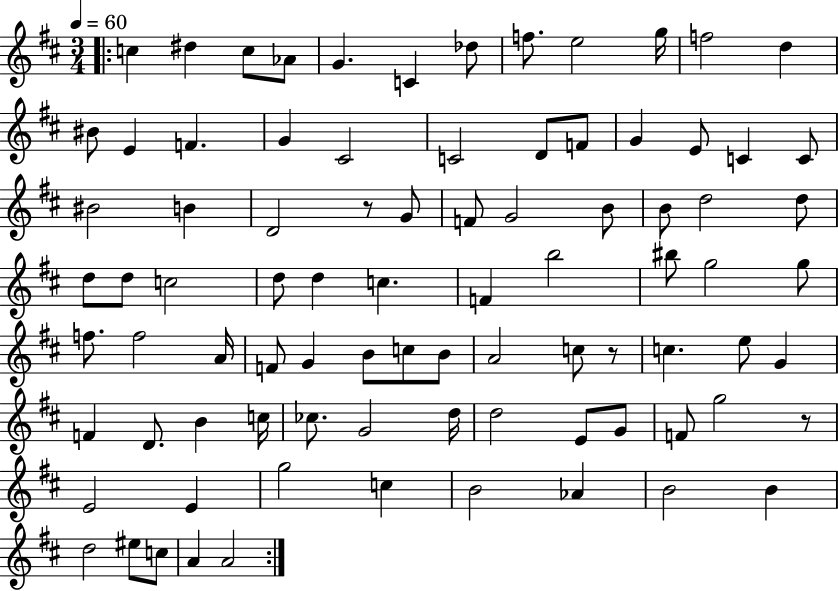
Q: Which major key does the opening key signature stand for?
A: D major